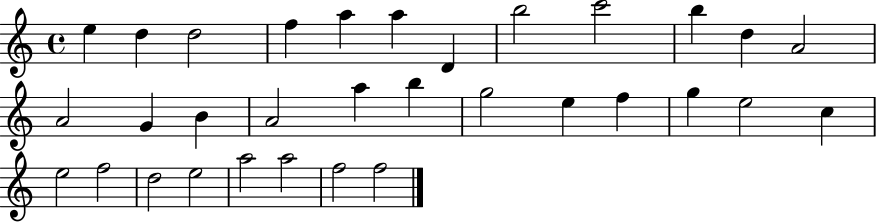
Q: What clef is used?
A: treble